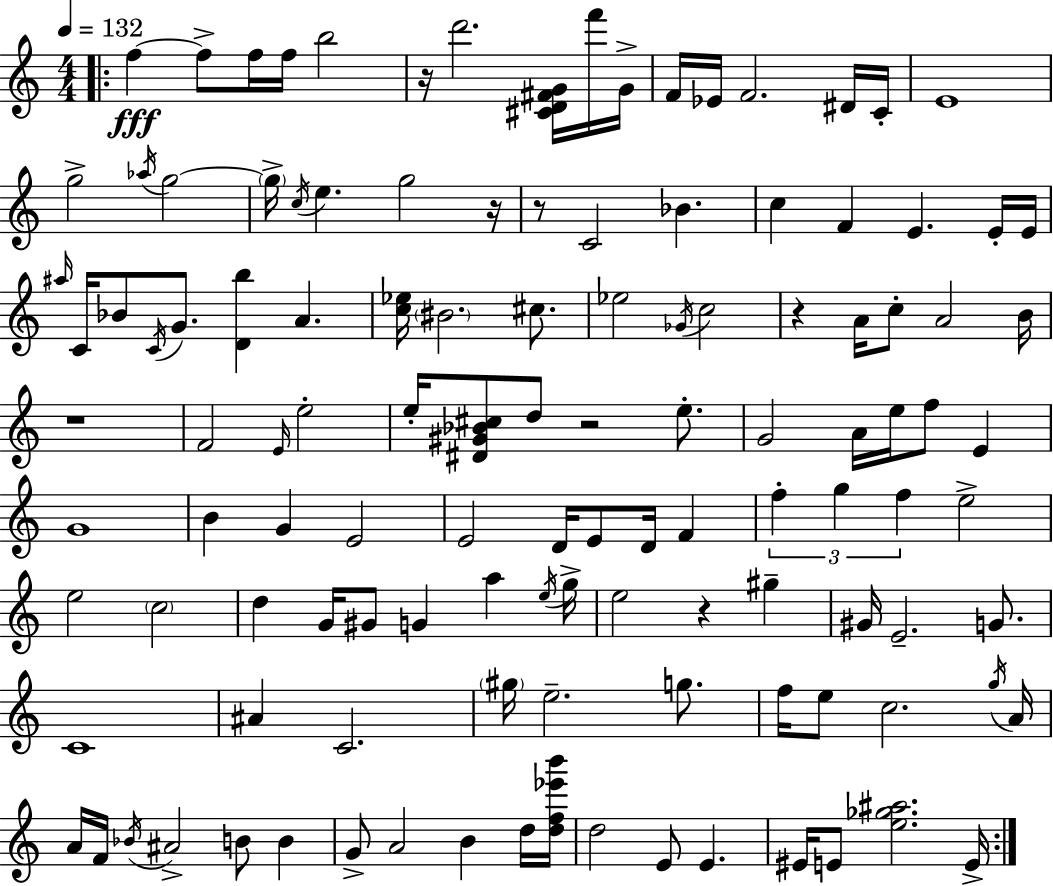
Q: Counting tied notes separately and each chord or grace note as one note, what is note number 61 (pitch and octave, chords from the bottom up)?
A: G4